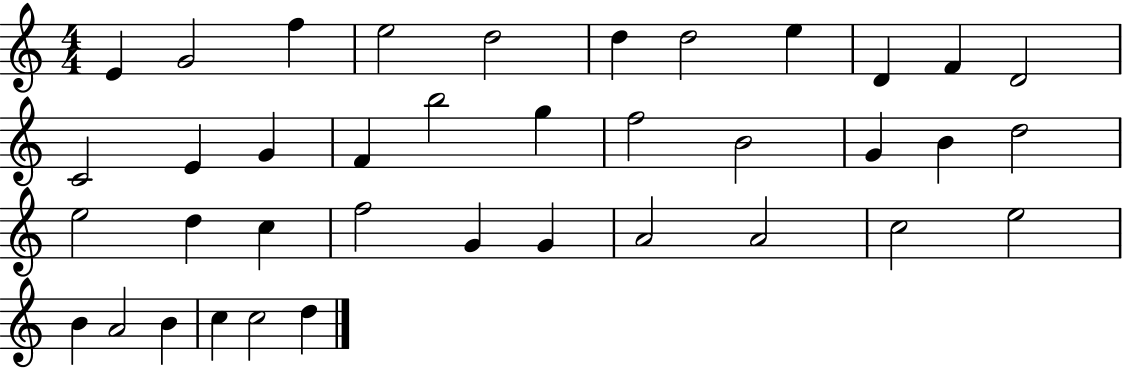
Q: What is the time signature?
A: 4/4